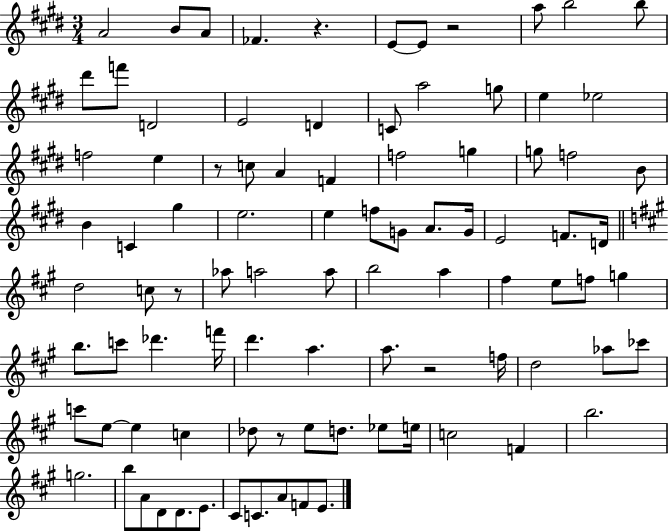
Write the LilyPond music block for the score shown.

{
  \clef treble
  \numericTimeSignature
  \time 3/4
  \key e \major
  a'2 b'8 a'8 | fes'4. r4. | e'8~ e'8 r2 | a''8 b''2 b''8 | \break dis'''8 f'''8 d'2 | e'2 d'4 | c'8 a''2 g''8 | e''4 ees''2 | \break f''2 e''4 | r8 c''8 a'4 f'4 | f''2 g''4 | g''8 f''2 b'8 | \break b'4 c'4 gis''4 | e''2. | e''4 f''8 g'8 a'8. g'16 | e'2 f'8. d'16 | \break \bar "||" \break \key a \major d''2 c''8 r8 | aes''8 a''2 a''8 | b''2 a''4 | fis''4 e''8 f''8 g''4 | \break b''8. c'''8 des'''4. f'''16 | d'''4. a''4. | a''8. r2 f''16 | d''2 aes''8 ces'''8 | \break c'''8 e''8~ e''4 c''4 | des''8 r8 e''8 d''8. ees''8 e''16 | c''2 f'4 | b''2. | \break g''2. | b''8 a'8 d'8 d'8. e'8. | cis'8 c'8. a'8 f'8 e'8. | \bar "|."
}